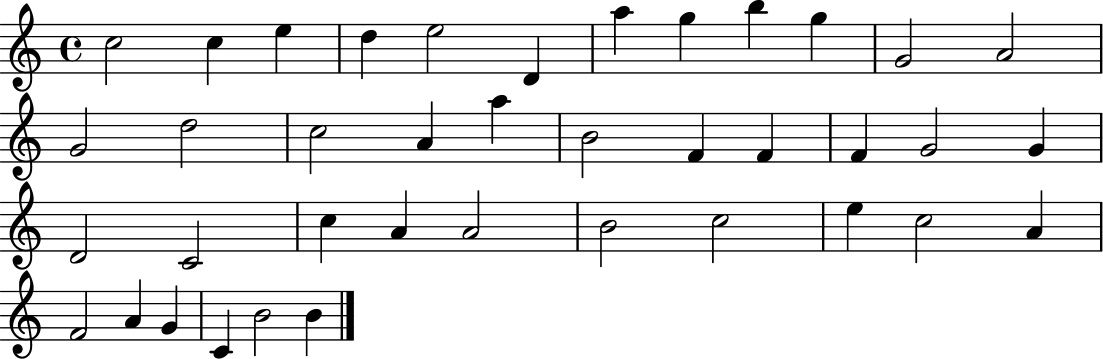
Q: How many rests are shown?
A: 0